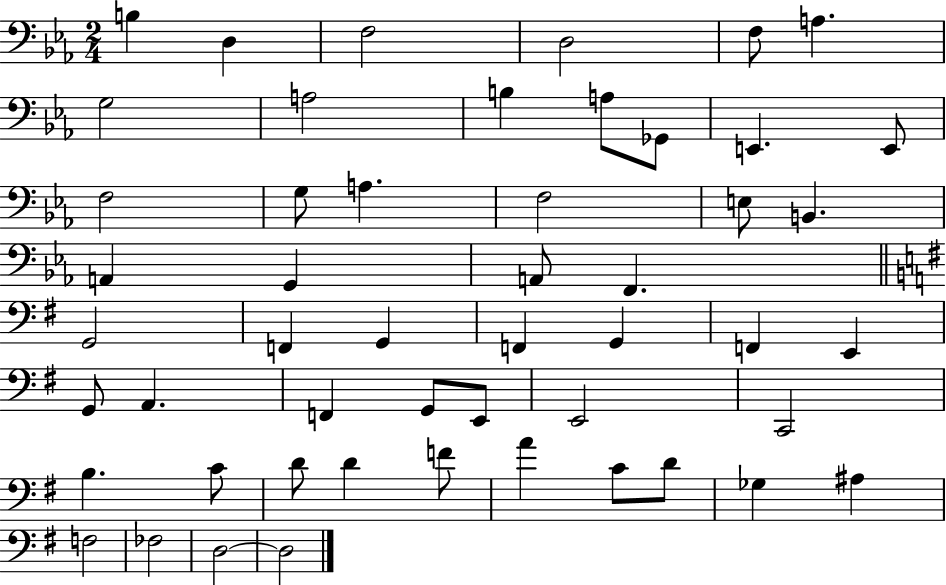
{
  \clef bass
  \numericTimeSignature
  \time 2/4
  \key ees \major
  b4 d4 | f2 | d2 | f8 a4. | \break g2 | a2 | b4 a8 ges,8 | e,4. e,8 | \break f2 | g8 a4. | f2 | e8 b,4. | \break a,4 g,4 | a,8 f,4. | \bar "||" \break \key g \major g,2 | f,4 g,4 | f,4 g,4 | f,4 e,4 | \break g,8 a,4. | f,4 g,8 e,8 | e,2 | c,2 | \break b4. c'8 | d'8 d'4 f'8 | a'4 c'8 d'8 | ges4 ais4 | \break f2 | fes2 | d2~ | d2 | \break \bar "|."
}